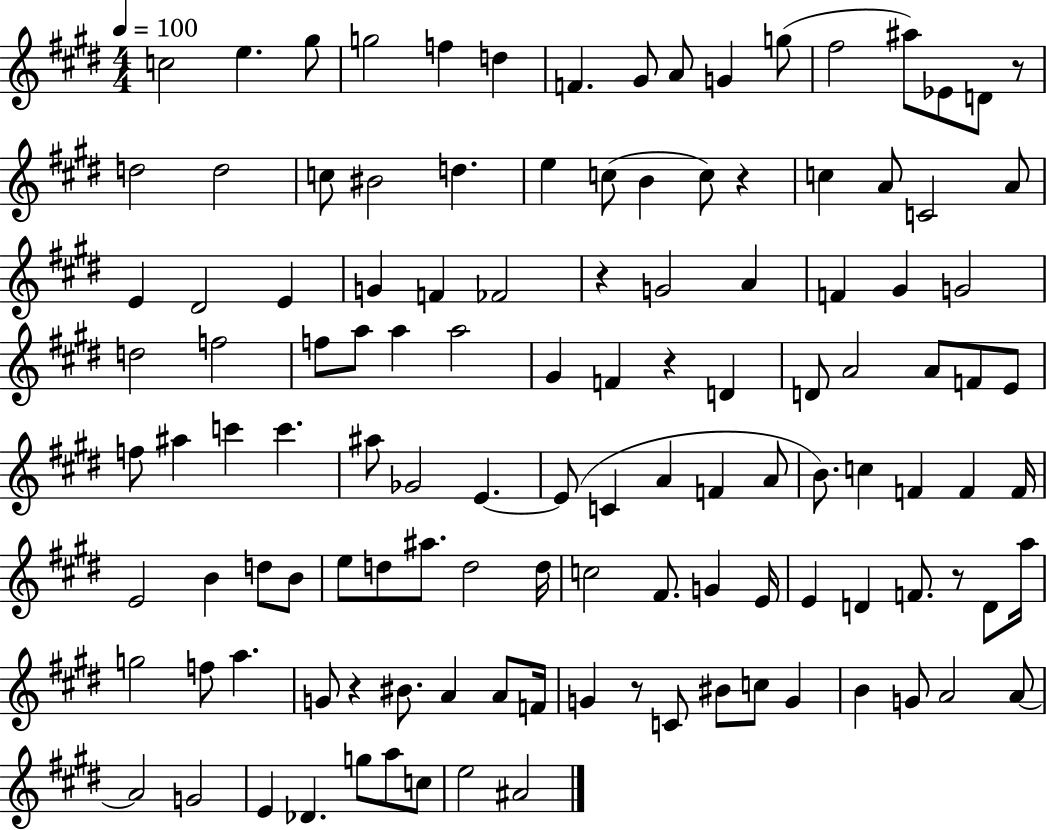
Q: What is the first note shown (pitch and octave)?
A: C5